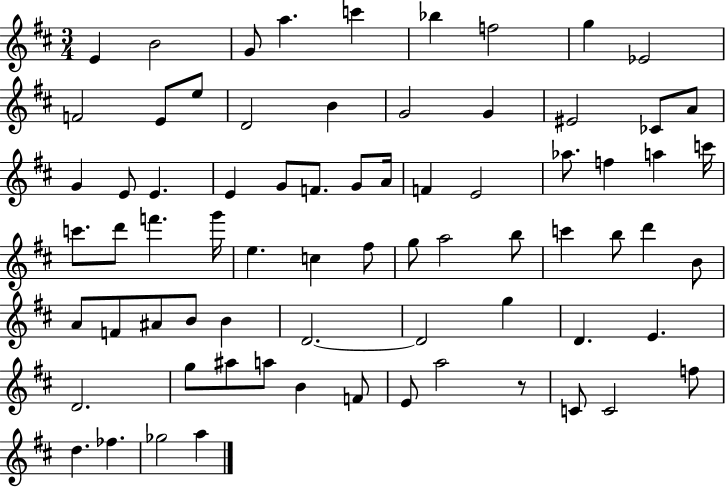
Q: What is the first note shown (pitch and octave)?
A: E4